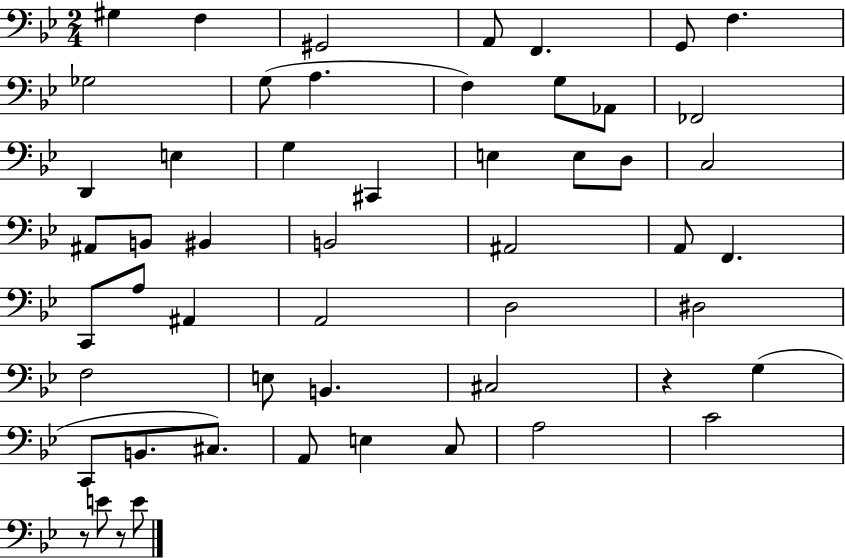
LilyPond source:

{
  \clef bass
  \numericTimeSignature
  \time 2/4
  \key bes \major
  gis4 f4 | gis,2 | a,8 f,4. | g,8 f4. | \break ges2 | g8( a4. | f4) g8 aes,8 | fes,2 | \break d,4 e4 | g4 cis,4 | e4 e8 d8 | c2 | \break ais,8 b,8 bis,4 | b,2 | ais,2 | a,8 f,4. | \break c,8 a8 ais,4 | a,2 | d2 | dis2 | \break f2 | e8 b,4. | cis2 | r4 g4( | \break c,8 b,8. cis8.) | a,8 e4 c8 | a2 | c'2 | \break r8 e'8 r8 e'8 | \bar "|."
}